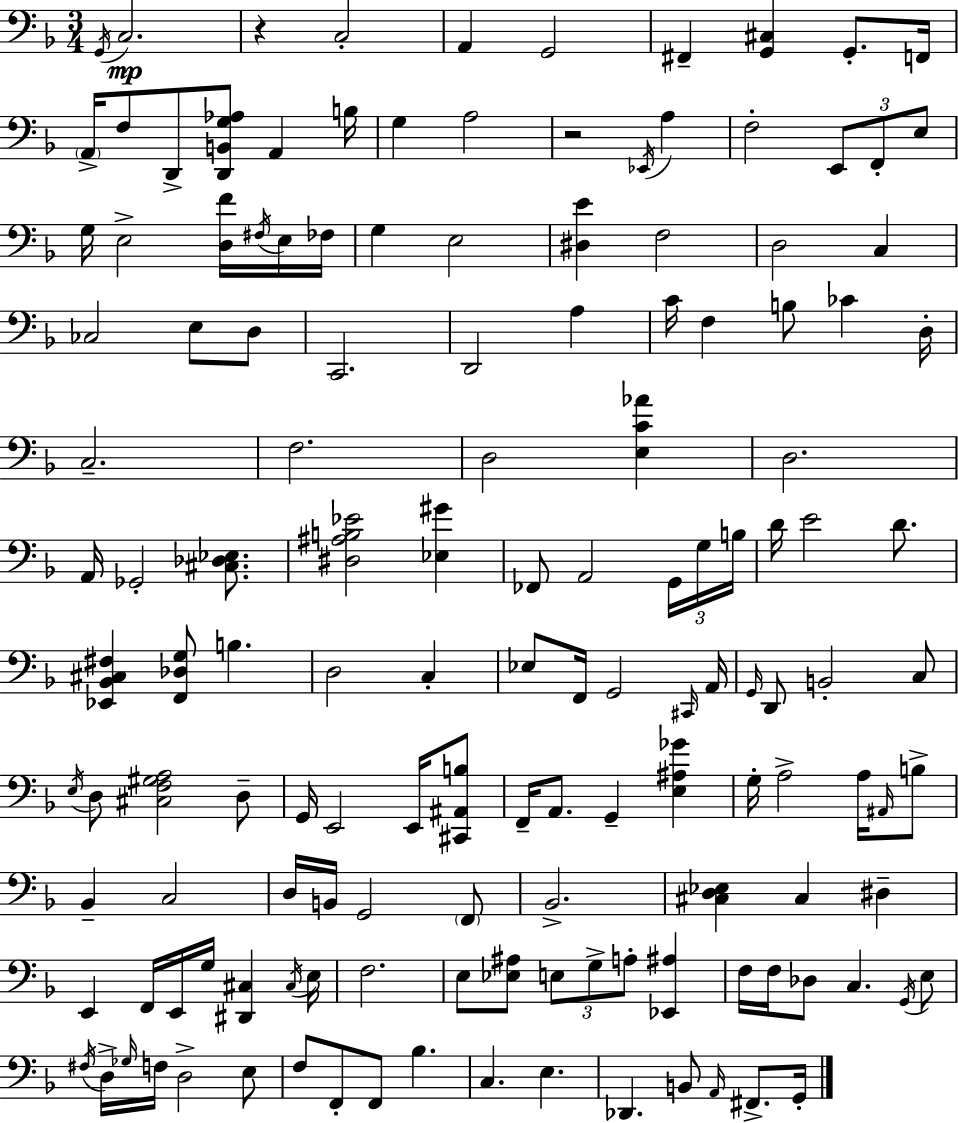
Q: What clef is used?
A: bass